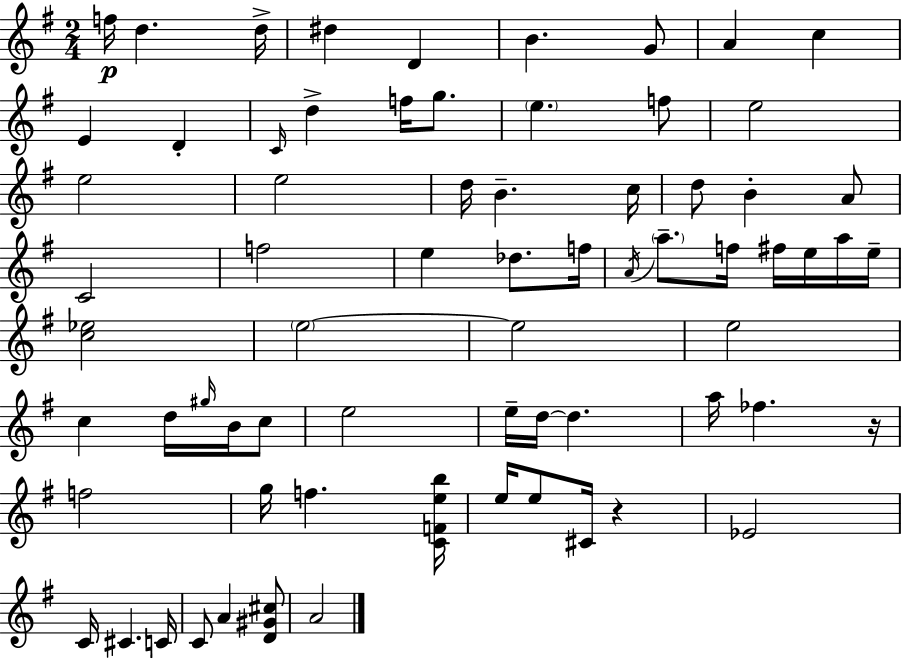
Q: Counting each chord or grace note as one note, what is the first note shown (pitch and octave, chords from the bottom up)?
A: F5